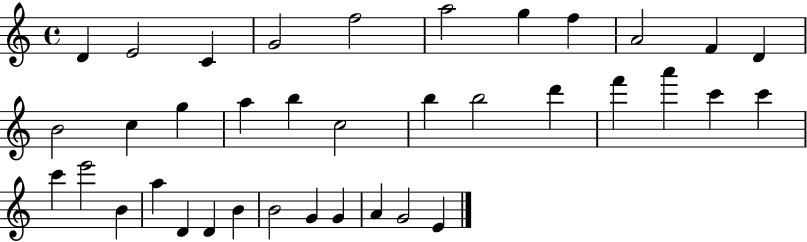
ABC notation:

X:1
T:
M:C
L:1/8
K:C
D2 E4 C2 | G4 f4 | a4 g2 f2 | A4 F2 D2 |
B4 c2 g2 | a2 b2 c4 | b2 b4 d'2 | f'2 a'2 c'2 c'2 |
c'2 e'4 B2 | a2 D2 D2 B2 | B4 G2 G2 | A2 G4 E2 |]